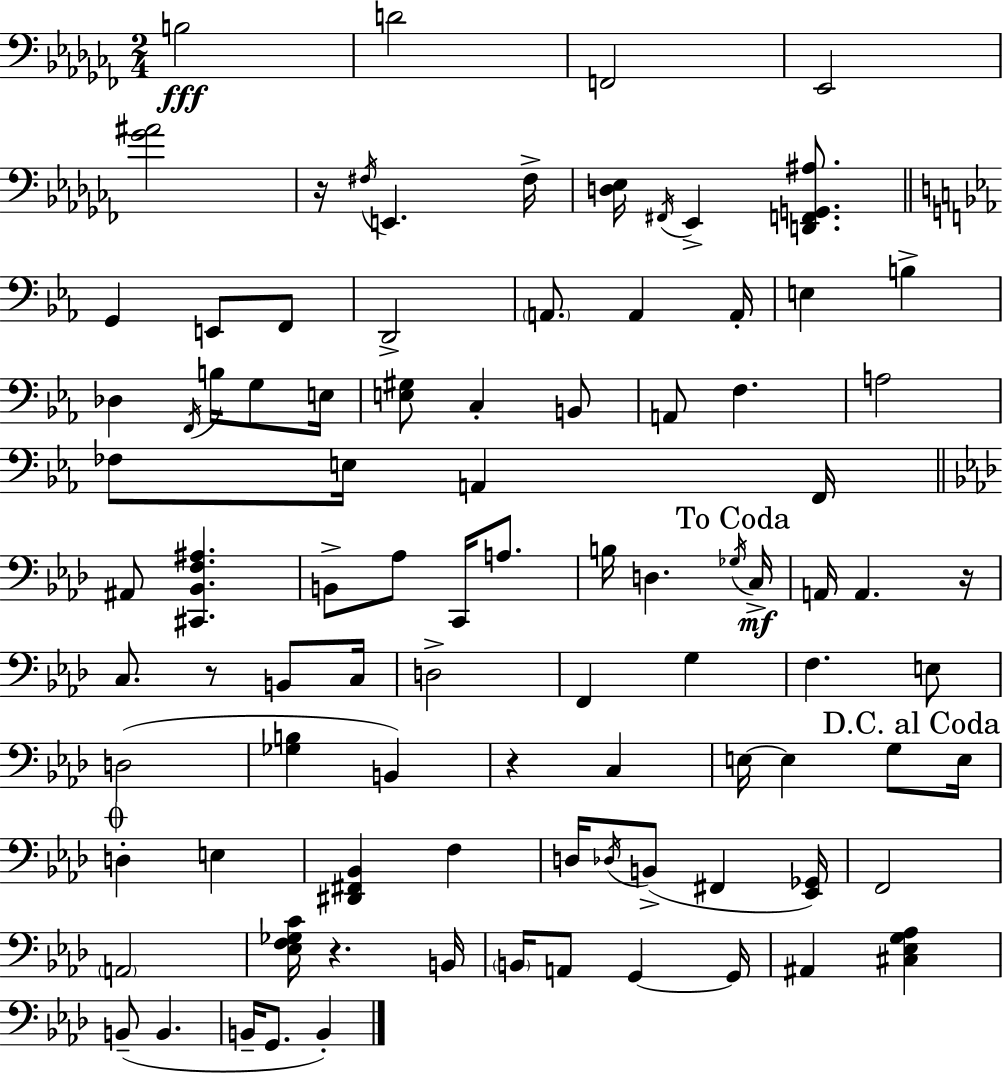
B3/h D4/h F2/h Eb2/h [Gb4,A#4]/h R/s {F#3/s} E2/q. F#3/s [D3,Eb3]/s {F#2/s} Eb2/q [D2,F2,G2,A#3]/e. G2/q E2/e F2/e D2/h A2/e. A2/q A2/s E3/q B3/q Db3/q {F2/s} B3/s G3/e E3/s [E3,G#3]/e C3/q B2/e A2/e F3/q. A3/h Fb3/e E3/s A2/q F2/s A#2/e [C#2,Bb2,F3,A#3]/q. B2/e Ab3/e C2/s A3/e. B3/s D3/q. {Gb3/s} C3/s A2/s A2/q. R/s C3/e. R/e B2/e C3/s D3/h F2/q G3/q F3/q. E3/e D3/h [Gb3,B3]/q B2/q R/q C3/q E3/s E3/q G3/e E3/s D3/q E3/q [D#2,F#2,Bb2]/q F3/q D3/s {Db3/s} B2/e F#2/q [Eb2,Gb2]/s F2/h A2/h [Eb3,F3,Gb3,C4]/s R/q. B2/s B2/s A2/e G2/q G2/s A#2/q [C#3,Eb3,G3,Ab3]/q B2/e B2/q. B2/s G2/e. B2/q